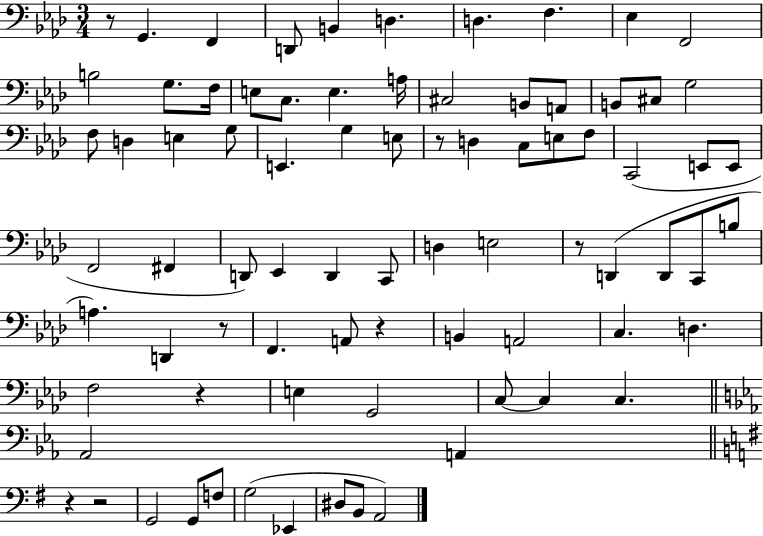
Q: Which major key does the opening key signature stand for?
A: Ab major